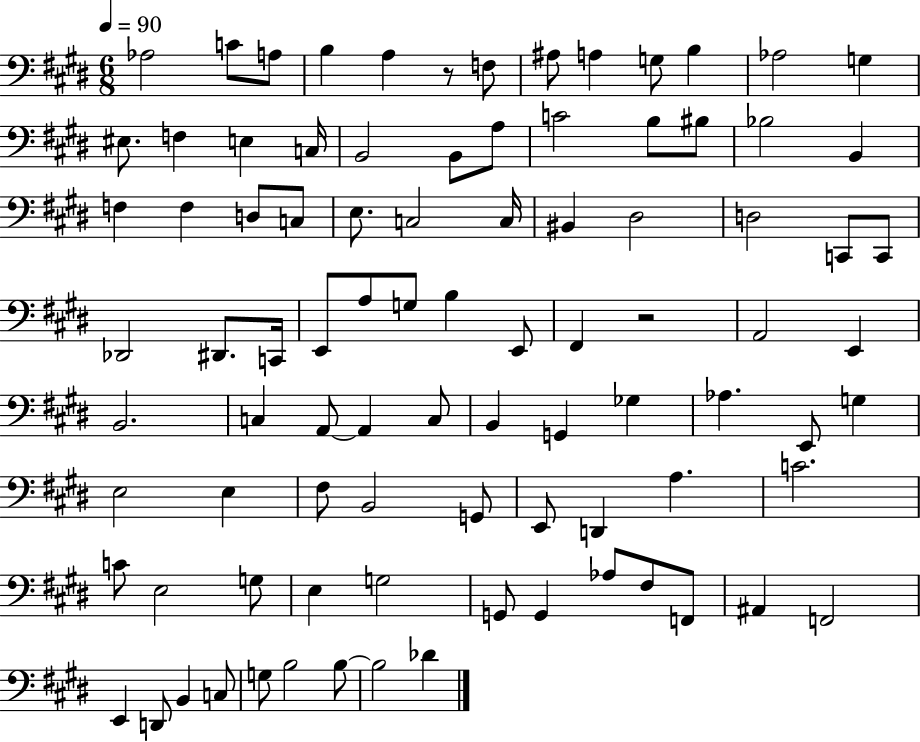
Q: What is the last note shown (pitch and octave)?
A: Db4